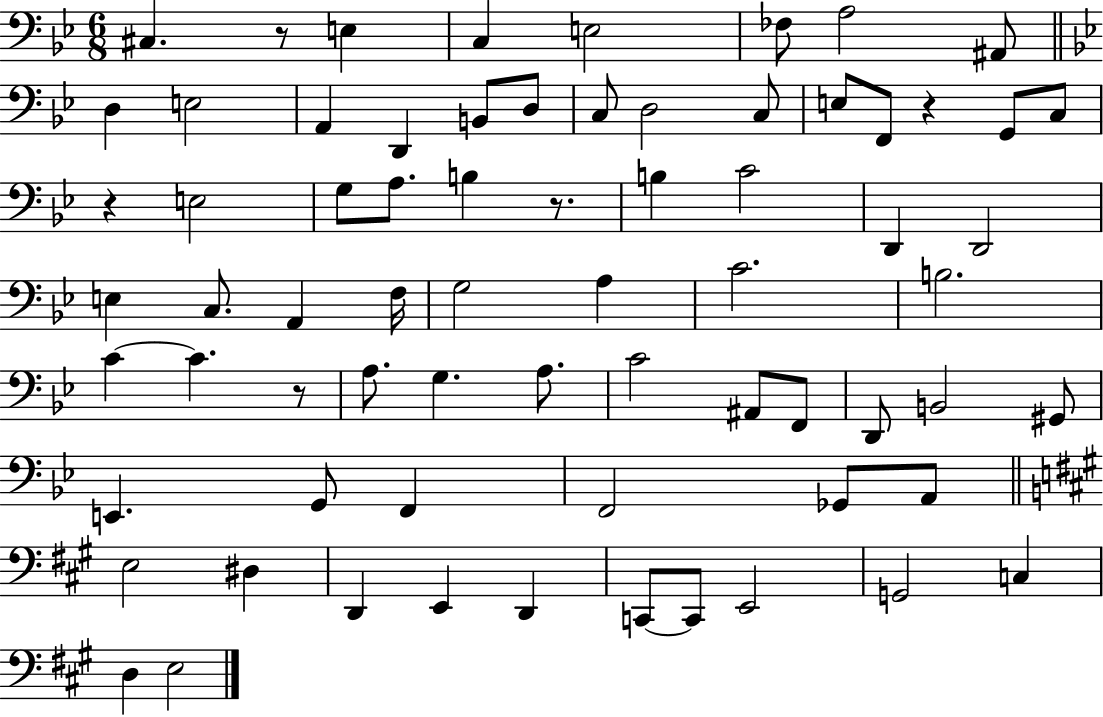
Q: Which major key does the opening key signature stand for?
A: Bb major